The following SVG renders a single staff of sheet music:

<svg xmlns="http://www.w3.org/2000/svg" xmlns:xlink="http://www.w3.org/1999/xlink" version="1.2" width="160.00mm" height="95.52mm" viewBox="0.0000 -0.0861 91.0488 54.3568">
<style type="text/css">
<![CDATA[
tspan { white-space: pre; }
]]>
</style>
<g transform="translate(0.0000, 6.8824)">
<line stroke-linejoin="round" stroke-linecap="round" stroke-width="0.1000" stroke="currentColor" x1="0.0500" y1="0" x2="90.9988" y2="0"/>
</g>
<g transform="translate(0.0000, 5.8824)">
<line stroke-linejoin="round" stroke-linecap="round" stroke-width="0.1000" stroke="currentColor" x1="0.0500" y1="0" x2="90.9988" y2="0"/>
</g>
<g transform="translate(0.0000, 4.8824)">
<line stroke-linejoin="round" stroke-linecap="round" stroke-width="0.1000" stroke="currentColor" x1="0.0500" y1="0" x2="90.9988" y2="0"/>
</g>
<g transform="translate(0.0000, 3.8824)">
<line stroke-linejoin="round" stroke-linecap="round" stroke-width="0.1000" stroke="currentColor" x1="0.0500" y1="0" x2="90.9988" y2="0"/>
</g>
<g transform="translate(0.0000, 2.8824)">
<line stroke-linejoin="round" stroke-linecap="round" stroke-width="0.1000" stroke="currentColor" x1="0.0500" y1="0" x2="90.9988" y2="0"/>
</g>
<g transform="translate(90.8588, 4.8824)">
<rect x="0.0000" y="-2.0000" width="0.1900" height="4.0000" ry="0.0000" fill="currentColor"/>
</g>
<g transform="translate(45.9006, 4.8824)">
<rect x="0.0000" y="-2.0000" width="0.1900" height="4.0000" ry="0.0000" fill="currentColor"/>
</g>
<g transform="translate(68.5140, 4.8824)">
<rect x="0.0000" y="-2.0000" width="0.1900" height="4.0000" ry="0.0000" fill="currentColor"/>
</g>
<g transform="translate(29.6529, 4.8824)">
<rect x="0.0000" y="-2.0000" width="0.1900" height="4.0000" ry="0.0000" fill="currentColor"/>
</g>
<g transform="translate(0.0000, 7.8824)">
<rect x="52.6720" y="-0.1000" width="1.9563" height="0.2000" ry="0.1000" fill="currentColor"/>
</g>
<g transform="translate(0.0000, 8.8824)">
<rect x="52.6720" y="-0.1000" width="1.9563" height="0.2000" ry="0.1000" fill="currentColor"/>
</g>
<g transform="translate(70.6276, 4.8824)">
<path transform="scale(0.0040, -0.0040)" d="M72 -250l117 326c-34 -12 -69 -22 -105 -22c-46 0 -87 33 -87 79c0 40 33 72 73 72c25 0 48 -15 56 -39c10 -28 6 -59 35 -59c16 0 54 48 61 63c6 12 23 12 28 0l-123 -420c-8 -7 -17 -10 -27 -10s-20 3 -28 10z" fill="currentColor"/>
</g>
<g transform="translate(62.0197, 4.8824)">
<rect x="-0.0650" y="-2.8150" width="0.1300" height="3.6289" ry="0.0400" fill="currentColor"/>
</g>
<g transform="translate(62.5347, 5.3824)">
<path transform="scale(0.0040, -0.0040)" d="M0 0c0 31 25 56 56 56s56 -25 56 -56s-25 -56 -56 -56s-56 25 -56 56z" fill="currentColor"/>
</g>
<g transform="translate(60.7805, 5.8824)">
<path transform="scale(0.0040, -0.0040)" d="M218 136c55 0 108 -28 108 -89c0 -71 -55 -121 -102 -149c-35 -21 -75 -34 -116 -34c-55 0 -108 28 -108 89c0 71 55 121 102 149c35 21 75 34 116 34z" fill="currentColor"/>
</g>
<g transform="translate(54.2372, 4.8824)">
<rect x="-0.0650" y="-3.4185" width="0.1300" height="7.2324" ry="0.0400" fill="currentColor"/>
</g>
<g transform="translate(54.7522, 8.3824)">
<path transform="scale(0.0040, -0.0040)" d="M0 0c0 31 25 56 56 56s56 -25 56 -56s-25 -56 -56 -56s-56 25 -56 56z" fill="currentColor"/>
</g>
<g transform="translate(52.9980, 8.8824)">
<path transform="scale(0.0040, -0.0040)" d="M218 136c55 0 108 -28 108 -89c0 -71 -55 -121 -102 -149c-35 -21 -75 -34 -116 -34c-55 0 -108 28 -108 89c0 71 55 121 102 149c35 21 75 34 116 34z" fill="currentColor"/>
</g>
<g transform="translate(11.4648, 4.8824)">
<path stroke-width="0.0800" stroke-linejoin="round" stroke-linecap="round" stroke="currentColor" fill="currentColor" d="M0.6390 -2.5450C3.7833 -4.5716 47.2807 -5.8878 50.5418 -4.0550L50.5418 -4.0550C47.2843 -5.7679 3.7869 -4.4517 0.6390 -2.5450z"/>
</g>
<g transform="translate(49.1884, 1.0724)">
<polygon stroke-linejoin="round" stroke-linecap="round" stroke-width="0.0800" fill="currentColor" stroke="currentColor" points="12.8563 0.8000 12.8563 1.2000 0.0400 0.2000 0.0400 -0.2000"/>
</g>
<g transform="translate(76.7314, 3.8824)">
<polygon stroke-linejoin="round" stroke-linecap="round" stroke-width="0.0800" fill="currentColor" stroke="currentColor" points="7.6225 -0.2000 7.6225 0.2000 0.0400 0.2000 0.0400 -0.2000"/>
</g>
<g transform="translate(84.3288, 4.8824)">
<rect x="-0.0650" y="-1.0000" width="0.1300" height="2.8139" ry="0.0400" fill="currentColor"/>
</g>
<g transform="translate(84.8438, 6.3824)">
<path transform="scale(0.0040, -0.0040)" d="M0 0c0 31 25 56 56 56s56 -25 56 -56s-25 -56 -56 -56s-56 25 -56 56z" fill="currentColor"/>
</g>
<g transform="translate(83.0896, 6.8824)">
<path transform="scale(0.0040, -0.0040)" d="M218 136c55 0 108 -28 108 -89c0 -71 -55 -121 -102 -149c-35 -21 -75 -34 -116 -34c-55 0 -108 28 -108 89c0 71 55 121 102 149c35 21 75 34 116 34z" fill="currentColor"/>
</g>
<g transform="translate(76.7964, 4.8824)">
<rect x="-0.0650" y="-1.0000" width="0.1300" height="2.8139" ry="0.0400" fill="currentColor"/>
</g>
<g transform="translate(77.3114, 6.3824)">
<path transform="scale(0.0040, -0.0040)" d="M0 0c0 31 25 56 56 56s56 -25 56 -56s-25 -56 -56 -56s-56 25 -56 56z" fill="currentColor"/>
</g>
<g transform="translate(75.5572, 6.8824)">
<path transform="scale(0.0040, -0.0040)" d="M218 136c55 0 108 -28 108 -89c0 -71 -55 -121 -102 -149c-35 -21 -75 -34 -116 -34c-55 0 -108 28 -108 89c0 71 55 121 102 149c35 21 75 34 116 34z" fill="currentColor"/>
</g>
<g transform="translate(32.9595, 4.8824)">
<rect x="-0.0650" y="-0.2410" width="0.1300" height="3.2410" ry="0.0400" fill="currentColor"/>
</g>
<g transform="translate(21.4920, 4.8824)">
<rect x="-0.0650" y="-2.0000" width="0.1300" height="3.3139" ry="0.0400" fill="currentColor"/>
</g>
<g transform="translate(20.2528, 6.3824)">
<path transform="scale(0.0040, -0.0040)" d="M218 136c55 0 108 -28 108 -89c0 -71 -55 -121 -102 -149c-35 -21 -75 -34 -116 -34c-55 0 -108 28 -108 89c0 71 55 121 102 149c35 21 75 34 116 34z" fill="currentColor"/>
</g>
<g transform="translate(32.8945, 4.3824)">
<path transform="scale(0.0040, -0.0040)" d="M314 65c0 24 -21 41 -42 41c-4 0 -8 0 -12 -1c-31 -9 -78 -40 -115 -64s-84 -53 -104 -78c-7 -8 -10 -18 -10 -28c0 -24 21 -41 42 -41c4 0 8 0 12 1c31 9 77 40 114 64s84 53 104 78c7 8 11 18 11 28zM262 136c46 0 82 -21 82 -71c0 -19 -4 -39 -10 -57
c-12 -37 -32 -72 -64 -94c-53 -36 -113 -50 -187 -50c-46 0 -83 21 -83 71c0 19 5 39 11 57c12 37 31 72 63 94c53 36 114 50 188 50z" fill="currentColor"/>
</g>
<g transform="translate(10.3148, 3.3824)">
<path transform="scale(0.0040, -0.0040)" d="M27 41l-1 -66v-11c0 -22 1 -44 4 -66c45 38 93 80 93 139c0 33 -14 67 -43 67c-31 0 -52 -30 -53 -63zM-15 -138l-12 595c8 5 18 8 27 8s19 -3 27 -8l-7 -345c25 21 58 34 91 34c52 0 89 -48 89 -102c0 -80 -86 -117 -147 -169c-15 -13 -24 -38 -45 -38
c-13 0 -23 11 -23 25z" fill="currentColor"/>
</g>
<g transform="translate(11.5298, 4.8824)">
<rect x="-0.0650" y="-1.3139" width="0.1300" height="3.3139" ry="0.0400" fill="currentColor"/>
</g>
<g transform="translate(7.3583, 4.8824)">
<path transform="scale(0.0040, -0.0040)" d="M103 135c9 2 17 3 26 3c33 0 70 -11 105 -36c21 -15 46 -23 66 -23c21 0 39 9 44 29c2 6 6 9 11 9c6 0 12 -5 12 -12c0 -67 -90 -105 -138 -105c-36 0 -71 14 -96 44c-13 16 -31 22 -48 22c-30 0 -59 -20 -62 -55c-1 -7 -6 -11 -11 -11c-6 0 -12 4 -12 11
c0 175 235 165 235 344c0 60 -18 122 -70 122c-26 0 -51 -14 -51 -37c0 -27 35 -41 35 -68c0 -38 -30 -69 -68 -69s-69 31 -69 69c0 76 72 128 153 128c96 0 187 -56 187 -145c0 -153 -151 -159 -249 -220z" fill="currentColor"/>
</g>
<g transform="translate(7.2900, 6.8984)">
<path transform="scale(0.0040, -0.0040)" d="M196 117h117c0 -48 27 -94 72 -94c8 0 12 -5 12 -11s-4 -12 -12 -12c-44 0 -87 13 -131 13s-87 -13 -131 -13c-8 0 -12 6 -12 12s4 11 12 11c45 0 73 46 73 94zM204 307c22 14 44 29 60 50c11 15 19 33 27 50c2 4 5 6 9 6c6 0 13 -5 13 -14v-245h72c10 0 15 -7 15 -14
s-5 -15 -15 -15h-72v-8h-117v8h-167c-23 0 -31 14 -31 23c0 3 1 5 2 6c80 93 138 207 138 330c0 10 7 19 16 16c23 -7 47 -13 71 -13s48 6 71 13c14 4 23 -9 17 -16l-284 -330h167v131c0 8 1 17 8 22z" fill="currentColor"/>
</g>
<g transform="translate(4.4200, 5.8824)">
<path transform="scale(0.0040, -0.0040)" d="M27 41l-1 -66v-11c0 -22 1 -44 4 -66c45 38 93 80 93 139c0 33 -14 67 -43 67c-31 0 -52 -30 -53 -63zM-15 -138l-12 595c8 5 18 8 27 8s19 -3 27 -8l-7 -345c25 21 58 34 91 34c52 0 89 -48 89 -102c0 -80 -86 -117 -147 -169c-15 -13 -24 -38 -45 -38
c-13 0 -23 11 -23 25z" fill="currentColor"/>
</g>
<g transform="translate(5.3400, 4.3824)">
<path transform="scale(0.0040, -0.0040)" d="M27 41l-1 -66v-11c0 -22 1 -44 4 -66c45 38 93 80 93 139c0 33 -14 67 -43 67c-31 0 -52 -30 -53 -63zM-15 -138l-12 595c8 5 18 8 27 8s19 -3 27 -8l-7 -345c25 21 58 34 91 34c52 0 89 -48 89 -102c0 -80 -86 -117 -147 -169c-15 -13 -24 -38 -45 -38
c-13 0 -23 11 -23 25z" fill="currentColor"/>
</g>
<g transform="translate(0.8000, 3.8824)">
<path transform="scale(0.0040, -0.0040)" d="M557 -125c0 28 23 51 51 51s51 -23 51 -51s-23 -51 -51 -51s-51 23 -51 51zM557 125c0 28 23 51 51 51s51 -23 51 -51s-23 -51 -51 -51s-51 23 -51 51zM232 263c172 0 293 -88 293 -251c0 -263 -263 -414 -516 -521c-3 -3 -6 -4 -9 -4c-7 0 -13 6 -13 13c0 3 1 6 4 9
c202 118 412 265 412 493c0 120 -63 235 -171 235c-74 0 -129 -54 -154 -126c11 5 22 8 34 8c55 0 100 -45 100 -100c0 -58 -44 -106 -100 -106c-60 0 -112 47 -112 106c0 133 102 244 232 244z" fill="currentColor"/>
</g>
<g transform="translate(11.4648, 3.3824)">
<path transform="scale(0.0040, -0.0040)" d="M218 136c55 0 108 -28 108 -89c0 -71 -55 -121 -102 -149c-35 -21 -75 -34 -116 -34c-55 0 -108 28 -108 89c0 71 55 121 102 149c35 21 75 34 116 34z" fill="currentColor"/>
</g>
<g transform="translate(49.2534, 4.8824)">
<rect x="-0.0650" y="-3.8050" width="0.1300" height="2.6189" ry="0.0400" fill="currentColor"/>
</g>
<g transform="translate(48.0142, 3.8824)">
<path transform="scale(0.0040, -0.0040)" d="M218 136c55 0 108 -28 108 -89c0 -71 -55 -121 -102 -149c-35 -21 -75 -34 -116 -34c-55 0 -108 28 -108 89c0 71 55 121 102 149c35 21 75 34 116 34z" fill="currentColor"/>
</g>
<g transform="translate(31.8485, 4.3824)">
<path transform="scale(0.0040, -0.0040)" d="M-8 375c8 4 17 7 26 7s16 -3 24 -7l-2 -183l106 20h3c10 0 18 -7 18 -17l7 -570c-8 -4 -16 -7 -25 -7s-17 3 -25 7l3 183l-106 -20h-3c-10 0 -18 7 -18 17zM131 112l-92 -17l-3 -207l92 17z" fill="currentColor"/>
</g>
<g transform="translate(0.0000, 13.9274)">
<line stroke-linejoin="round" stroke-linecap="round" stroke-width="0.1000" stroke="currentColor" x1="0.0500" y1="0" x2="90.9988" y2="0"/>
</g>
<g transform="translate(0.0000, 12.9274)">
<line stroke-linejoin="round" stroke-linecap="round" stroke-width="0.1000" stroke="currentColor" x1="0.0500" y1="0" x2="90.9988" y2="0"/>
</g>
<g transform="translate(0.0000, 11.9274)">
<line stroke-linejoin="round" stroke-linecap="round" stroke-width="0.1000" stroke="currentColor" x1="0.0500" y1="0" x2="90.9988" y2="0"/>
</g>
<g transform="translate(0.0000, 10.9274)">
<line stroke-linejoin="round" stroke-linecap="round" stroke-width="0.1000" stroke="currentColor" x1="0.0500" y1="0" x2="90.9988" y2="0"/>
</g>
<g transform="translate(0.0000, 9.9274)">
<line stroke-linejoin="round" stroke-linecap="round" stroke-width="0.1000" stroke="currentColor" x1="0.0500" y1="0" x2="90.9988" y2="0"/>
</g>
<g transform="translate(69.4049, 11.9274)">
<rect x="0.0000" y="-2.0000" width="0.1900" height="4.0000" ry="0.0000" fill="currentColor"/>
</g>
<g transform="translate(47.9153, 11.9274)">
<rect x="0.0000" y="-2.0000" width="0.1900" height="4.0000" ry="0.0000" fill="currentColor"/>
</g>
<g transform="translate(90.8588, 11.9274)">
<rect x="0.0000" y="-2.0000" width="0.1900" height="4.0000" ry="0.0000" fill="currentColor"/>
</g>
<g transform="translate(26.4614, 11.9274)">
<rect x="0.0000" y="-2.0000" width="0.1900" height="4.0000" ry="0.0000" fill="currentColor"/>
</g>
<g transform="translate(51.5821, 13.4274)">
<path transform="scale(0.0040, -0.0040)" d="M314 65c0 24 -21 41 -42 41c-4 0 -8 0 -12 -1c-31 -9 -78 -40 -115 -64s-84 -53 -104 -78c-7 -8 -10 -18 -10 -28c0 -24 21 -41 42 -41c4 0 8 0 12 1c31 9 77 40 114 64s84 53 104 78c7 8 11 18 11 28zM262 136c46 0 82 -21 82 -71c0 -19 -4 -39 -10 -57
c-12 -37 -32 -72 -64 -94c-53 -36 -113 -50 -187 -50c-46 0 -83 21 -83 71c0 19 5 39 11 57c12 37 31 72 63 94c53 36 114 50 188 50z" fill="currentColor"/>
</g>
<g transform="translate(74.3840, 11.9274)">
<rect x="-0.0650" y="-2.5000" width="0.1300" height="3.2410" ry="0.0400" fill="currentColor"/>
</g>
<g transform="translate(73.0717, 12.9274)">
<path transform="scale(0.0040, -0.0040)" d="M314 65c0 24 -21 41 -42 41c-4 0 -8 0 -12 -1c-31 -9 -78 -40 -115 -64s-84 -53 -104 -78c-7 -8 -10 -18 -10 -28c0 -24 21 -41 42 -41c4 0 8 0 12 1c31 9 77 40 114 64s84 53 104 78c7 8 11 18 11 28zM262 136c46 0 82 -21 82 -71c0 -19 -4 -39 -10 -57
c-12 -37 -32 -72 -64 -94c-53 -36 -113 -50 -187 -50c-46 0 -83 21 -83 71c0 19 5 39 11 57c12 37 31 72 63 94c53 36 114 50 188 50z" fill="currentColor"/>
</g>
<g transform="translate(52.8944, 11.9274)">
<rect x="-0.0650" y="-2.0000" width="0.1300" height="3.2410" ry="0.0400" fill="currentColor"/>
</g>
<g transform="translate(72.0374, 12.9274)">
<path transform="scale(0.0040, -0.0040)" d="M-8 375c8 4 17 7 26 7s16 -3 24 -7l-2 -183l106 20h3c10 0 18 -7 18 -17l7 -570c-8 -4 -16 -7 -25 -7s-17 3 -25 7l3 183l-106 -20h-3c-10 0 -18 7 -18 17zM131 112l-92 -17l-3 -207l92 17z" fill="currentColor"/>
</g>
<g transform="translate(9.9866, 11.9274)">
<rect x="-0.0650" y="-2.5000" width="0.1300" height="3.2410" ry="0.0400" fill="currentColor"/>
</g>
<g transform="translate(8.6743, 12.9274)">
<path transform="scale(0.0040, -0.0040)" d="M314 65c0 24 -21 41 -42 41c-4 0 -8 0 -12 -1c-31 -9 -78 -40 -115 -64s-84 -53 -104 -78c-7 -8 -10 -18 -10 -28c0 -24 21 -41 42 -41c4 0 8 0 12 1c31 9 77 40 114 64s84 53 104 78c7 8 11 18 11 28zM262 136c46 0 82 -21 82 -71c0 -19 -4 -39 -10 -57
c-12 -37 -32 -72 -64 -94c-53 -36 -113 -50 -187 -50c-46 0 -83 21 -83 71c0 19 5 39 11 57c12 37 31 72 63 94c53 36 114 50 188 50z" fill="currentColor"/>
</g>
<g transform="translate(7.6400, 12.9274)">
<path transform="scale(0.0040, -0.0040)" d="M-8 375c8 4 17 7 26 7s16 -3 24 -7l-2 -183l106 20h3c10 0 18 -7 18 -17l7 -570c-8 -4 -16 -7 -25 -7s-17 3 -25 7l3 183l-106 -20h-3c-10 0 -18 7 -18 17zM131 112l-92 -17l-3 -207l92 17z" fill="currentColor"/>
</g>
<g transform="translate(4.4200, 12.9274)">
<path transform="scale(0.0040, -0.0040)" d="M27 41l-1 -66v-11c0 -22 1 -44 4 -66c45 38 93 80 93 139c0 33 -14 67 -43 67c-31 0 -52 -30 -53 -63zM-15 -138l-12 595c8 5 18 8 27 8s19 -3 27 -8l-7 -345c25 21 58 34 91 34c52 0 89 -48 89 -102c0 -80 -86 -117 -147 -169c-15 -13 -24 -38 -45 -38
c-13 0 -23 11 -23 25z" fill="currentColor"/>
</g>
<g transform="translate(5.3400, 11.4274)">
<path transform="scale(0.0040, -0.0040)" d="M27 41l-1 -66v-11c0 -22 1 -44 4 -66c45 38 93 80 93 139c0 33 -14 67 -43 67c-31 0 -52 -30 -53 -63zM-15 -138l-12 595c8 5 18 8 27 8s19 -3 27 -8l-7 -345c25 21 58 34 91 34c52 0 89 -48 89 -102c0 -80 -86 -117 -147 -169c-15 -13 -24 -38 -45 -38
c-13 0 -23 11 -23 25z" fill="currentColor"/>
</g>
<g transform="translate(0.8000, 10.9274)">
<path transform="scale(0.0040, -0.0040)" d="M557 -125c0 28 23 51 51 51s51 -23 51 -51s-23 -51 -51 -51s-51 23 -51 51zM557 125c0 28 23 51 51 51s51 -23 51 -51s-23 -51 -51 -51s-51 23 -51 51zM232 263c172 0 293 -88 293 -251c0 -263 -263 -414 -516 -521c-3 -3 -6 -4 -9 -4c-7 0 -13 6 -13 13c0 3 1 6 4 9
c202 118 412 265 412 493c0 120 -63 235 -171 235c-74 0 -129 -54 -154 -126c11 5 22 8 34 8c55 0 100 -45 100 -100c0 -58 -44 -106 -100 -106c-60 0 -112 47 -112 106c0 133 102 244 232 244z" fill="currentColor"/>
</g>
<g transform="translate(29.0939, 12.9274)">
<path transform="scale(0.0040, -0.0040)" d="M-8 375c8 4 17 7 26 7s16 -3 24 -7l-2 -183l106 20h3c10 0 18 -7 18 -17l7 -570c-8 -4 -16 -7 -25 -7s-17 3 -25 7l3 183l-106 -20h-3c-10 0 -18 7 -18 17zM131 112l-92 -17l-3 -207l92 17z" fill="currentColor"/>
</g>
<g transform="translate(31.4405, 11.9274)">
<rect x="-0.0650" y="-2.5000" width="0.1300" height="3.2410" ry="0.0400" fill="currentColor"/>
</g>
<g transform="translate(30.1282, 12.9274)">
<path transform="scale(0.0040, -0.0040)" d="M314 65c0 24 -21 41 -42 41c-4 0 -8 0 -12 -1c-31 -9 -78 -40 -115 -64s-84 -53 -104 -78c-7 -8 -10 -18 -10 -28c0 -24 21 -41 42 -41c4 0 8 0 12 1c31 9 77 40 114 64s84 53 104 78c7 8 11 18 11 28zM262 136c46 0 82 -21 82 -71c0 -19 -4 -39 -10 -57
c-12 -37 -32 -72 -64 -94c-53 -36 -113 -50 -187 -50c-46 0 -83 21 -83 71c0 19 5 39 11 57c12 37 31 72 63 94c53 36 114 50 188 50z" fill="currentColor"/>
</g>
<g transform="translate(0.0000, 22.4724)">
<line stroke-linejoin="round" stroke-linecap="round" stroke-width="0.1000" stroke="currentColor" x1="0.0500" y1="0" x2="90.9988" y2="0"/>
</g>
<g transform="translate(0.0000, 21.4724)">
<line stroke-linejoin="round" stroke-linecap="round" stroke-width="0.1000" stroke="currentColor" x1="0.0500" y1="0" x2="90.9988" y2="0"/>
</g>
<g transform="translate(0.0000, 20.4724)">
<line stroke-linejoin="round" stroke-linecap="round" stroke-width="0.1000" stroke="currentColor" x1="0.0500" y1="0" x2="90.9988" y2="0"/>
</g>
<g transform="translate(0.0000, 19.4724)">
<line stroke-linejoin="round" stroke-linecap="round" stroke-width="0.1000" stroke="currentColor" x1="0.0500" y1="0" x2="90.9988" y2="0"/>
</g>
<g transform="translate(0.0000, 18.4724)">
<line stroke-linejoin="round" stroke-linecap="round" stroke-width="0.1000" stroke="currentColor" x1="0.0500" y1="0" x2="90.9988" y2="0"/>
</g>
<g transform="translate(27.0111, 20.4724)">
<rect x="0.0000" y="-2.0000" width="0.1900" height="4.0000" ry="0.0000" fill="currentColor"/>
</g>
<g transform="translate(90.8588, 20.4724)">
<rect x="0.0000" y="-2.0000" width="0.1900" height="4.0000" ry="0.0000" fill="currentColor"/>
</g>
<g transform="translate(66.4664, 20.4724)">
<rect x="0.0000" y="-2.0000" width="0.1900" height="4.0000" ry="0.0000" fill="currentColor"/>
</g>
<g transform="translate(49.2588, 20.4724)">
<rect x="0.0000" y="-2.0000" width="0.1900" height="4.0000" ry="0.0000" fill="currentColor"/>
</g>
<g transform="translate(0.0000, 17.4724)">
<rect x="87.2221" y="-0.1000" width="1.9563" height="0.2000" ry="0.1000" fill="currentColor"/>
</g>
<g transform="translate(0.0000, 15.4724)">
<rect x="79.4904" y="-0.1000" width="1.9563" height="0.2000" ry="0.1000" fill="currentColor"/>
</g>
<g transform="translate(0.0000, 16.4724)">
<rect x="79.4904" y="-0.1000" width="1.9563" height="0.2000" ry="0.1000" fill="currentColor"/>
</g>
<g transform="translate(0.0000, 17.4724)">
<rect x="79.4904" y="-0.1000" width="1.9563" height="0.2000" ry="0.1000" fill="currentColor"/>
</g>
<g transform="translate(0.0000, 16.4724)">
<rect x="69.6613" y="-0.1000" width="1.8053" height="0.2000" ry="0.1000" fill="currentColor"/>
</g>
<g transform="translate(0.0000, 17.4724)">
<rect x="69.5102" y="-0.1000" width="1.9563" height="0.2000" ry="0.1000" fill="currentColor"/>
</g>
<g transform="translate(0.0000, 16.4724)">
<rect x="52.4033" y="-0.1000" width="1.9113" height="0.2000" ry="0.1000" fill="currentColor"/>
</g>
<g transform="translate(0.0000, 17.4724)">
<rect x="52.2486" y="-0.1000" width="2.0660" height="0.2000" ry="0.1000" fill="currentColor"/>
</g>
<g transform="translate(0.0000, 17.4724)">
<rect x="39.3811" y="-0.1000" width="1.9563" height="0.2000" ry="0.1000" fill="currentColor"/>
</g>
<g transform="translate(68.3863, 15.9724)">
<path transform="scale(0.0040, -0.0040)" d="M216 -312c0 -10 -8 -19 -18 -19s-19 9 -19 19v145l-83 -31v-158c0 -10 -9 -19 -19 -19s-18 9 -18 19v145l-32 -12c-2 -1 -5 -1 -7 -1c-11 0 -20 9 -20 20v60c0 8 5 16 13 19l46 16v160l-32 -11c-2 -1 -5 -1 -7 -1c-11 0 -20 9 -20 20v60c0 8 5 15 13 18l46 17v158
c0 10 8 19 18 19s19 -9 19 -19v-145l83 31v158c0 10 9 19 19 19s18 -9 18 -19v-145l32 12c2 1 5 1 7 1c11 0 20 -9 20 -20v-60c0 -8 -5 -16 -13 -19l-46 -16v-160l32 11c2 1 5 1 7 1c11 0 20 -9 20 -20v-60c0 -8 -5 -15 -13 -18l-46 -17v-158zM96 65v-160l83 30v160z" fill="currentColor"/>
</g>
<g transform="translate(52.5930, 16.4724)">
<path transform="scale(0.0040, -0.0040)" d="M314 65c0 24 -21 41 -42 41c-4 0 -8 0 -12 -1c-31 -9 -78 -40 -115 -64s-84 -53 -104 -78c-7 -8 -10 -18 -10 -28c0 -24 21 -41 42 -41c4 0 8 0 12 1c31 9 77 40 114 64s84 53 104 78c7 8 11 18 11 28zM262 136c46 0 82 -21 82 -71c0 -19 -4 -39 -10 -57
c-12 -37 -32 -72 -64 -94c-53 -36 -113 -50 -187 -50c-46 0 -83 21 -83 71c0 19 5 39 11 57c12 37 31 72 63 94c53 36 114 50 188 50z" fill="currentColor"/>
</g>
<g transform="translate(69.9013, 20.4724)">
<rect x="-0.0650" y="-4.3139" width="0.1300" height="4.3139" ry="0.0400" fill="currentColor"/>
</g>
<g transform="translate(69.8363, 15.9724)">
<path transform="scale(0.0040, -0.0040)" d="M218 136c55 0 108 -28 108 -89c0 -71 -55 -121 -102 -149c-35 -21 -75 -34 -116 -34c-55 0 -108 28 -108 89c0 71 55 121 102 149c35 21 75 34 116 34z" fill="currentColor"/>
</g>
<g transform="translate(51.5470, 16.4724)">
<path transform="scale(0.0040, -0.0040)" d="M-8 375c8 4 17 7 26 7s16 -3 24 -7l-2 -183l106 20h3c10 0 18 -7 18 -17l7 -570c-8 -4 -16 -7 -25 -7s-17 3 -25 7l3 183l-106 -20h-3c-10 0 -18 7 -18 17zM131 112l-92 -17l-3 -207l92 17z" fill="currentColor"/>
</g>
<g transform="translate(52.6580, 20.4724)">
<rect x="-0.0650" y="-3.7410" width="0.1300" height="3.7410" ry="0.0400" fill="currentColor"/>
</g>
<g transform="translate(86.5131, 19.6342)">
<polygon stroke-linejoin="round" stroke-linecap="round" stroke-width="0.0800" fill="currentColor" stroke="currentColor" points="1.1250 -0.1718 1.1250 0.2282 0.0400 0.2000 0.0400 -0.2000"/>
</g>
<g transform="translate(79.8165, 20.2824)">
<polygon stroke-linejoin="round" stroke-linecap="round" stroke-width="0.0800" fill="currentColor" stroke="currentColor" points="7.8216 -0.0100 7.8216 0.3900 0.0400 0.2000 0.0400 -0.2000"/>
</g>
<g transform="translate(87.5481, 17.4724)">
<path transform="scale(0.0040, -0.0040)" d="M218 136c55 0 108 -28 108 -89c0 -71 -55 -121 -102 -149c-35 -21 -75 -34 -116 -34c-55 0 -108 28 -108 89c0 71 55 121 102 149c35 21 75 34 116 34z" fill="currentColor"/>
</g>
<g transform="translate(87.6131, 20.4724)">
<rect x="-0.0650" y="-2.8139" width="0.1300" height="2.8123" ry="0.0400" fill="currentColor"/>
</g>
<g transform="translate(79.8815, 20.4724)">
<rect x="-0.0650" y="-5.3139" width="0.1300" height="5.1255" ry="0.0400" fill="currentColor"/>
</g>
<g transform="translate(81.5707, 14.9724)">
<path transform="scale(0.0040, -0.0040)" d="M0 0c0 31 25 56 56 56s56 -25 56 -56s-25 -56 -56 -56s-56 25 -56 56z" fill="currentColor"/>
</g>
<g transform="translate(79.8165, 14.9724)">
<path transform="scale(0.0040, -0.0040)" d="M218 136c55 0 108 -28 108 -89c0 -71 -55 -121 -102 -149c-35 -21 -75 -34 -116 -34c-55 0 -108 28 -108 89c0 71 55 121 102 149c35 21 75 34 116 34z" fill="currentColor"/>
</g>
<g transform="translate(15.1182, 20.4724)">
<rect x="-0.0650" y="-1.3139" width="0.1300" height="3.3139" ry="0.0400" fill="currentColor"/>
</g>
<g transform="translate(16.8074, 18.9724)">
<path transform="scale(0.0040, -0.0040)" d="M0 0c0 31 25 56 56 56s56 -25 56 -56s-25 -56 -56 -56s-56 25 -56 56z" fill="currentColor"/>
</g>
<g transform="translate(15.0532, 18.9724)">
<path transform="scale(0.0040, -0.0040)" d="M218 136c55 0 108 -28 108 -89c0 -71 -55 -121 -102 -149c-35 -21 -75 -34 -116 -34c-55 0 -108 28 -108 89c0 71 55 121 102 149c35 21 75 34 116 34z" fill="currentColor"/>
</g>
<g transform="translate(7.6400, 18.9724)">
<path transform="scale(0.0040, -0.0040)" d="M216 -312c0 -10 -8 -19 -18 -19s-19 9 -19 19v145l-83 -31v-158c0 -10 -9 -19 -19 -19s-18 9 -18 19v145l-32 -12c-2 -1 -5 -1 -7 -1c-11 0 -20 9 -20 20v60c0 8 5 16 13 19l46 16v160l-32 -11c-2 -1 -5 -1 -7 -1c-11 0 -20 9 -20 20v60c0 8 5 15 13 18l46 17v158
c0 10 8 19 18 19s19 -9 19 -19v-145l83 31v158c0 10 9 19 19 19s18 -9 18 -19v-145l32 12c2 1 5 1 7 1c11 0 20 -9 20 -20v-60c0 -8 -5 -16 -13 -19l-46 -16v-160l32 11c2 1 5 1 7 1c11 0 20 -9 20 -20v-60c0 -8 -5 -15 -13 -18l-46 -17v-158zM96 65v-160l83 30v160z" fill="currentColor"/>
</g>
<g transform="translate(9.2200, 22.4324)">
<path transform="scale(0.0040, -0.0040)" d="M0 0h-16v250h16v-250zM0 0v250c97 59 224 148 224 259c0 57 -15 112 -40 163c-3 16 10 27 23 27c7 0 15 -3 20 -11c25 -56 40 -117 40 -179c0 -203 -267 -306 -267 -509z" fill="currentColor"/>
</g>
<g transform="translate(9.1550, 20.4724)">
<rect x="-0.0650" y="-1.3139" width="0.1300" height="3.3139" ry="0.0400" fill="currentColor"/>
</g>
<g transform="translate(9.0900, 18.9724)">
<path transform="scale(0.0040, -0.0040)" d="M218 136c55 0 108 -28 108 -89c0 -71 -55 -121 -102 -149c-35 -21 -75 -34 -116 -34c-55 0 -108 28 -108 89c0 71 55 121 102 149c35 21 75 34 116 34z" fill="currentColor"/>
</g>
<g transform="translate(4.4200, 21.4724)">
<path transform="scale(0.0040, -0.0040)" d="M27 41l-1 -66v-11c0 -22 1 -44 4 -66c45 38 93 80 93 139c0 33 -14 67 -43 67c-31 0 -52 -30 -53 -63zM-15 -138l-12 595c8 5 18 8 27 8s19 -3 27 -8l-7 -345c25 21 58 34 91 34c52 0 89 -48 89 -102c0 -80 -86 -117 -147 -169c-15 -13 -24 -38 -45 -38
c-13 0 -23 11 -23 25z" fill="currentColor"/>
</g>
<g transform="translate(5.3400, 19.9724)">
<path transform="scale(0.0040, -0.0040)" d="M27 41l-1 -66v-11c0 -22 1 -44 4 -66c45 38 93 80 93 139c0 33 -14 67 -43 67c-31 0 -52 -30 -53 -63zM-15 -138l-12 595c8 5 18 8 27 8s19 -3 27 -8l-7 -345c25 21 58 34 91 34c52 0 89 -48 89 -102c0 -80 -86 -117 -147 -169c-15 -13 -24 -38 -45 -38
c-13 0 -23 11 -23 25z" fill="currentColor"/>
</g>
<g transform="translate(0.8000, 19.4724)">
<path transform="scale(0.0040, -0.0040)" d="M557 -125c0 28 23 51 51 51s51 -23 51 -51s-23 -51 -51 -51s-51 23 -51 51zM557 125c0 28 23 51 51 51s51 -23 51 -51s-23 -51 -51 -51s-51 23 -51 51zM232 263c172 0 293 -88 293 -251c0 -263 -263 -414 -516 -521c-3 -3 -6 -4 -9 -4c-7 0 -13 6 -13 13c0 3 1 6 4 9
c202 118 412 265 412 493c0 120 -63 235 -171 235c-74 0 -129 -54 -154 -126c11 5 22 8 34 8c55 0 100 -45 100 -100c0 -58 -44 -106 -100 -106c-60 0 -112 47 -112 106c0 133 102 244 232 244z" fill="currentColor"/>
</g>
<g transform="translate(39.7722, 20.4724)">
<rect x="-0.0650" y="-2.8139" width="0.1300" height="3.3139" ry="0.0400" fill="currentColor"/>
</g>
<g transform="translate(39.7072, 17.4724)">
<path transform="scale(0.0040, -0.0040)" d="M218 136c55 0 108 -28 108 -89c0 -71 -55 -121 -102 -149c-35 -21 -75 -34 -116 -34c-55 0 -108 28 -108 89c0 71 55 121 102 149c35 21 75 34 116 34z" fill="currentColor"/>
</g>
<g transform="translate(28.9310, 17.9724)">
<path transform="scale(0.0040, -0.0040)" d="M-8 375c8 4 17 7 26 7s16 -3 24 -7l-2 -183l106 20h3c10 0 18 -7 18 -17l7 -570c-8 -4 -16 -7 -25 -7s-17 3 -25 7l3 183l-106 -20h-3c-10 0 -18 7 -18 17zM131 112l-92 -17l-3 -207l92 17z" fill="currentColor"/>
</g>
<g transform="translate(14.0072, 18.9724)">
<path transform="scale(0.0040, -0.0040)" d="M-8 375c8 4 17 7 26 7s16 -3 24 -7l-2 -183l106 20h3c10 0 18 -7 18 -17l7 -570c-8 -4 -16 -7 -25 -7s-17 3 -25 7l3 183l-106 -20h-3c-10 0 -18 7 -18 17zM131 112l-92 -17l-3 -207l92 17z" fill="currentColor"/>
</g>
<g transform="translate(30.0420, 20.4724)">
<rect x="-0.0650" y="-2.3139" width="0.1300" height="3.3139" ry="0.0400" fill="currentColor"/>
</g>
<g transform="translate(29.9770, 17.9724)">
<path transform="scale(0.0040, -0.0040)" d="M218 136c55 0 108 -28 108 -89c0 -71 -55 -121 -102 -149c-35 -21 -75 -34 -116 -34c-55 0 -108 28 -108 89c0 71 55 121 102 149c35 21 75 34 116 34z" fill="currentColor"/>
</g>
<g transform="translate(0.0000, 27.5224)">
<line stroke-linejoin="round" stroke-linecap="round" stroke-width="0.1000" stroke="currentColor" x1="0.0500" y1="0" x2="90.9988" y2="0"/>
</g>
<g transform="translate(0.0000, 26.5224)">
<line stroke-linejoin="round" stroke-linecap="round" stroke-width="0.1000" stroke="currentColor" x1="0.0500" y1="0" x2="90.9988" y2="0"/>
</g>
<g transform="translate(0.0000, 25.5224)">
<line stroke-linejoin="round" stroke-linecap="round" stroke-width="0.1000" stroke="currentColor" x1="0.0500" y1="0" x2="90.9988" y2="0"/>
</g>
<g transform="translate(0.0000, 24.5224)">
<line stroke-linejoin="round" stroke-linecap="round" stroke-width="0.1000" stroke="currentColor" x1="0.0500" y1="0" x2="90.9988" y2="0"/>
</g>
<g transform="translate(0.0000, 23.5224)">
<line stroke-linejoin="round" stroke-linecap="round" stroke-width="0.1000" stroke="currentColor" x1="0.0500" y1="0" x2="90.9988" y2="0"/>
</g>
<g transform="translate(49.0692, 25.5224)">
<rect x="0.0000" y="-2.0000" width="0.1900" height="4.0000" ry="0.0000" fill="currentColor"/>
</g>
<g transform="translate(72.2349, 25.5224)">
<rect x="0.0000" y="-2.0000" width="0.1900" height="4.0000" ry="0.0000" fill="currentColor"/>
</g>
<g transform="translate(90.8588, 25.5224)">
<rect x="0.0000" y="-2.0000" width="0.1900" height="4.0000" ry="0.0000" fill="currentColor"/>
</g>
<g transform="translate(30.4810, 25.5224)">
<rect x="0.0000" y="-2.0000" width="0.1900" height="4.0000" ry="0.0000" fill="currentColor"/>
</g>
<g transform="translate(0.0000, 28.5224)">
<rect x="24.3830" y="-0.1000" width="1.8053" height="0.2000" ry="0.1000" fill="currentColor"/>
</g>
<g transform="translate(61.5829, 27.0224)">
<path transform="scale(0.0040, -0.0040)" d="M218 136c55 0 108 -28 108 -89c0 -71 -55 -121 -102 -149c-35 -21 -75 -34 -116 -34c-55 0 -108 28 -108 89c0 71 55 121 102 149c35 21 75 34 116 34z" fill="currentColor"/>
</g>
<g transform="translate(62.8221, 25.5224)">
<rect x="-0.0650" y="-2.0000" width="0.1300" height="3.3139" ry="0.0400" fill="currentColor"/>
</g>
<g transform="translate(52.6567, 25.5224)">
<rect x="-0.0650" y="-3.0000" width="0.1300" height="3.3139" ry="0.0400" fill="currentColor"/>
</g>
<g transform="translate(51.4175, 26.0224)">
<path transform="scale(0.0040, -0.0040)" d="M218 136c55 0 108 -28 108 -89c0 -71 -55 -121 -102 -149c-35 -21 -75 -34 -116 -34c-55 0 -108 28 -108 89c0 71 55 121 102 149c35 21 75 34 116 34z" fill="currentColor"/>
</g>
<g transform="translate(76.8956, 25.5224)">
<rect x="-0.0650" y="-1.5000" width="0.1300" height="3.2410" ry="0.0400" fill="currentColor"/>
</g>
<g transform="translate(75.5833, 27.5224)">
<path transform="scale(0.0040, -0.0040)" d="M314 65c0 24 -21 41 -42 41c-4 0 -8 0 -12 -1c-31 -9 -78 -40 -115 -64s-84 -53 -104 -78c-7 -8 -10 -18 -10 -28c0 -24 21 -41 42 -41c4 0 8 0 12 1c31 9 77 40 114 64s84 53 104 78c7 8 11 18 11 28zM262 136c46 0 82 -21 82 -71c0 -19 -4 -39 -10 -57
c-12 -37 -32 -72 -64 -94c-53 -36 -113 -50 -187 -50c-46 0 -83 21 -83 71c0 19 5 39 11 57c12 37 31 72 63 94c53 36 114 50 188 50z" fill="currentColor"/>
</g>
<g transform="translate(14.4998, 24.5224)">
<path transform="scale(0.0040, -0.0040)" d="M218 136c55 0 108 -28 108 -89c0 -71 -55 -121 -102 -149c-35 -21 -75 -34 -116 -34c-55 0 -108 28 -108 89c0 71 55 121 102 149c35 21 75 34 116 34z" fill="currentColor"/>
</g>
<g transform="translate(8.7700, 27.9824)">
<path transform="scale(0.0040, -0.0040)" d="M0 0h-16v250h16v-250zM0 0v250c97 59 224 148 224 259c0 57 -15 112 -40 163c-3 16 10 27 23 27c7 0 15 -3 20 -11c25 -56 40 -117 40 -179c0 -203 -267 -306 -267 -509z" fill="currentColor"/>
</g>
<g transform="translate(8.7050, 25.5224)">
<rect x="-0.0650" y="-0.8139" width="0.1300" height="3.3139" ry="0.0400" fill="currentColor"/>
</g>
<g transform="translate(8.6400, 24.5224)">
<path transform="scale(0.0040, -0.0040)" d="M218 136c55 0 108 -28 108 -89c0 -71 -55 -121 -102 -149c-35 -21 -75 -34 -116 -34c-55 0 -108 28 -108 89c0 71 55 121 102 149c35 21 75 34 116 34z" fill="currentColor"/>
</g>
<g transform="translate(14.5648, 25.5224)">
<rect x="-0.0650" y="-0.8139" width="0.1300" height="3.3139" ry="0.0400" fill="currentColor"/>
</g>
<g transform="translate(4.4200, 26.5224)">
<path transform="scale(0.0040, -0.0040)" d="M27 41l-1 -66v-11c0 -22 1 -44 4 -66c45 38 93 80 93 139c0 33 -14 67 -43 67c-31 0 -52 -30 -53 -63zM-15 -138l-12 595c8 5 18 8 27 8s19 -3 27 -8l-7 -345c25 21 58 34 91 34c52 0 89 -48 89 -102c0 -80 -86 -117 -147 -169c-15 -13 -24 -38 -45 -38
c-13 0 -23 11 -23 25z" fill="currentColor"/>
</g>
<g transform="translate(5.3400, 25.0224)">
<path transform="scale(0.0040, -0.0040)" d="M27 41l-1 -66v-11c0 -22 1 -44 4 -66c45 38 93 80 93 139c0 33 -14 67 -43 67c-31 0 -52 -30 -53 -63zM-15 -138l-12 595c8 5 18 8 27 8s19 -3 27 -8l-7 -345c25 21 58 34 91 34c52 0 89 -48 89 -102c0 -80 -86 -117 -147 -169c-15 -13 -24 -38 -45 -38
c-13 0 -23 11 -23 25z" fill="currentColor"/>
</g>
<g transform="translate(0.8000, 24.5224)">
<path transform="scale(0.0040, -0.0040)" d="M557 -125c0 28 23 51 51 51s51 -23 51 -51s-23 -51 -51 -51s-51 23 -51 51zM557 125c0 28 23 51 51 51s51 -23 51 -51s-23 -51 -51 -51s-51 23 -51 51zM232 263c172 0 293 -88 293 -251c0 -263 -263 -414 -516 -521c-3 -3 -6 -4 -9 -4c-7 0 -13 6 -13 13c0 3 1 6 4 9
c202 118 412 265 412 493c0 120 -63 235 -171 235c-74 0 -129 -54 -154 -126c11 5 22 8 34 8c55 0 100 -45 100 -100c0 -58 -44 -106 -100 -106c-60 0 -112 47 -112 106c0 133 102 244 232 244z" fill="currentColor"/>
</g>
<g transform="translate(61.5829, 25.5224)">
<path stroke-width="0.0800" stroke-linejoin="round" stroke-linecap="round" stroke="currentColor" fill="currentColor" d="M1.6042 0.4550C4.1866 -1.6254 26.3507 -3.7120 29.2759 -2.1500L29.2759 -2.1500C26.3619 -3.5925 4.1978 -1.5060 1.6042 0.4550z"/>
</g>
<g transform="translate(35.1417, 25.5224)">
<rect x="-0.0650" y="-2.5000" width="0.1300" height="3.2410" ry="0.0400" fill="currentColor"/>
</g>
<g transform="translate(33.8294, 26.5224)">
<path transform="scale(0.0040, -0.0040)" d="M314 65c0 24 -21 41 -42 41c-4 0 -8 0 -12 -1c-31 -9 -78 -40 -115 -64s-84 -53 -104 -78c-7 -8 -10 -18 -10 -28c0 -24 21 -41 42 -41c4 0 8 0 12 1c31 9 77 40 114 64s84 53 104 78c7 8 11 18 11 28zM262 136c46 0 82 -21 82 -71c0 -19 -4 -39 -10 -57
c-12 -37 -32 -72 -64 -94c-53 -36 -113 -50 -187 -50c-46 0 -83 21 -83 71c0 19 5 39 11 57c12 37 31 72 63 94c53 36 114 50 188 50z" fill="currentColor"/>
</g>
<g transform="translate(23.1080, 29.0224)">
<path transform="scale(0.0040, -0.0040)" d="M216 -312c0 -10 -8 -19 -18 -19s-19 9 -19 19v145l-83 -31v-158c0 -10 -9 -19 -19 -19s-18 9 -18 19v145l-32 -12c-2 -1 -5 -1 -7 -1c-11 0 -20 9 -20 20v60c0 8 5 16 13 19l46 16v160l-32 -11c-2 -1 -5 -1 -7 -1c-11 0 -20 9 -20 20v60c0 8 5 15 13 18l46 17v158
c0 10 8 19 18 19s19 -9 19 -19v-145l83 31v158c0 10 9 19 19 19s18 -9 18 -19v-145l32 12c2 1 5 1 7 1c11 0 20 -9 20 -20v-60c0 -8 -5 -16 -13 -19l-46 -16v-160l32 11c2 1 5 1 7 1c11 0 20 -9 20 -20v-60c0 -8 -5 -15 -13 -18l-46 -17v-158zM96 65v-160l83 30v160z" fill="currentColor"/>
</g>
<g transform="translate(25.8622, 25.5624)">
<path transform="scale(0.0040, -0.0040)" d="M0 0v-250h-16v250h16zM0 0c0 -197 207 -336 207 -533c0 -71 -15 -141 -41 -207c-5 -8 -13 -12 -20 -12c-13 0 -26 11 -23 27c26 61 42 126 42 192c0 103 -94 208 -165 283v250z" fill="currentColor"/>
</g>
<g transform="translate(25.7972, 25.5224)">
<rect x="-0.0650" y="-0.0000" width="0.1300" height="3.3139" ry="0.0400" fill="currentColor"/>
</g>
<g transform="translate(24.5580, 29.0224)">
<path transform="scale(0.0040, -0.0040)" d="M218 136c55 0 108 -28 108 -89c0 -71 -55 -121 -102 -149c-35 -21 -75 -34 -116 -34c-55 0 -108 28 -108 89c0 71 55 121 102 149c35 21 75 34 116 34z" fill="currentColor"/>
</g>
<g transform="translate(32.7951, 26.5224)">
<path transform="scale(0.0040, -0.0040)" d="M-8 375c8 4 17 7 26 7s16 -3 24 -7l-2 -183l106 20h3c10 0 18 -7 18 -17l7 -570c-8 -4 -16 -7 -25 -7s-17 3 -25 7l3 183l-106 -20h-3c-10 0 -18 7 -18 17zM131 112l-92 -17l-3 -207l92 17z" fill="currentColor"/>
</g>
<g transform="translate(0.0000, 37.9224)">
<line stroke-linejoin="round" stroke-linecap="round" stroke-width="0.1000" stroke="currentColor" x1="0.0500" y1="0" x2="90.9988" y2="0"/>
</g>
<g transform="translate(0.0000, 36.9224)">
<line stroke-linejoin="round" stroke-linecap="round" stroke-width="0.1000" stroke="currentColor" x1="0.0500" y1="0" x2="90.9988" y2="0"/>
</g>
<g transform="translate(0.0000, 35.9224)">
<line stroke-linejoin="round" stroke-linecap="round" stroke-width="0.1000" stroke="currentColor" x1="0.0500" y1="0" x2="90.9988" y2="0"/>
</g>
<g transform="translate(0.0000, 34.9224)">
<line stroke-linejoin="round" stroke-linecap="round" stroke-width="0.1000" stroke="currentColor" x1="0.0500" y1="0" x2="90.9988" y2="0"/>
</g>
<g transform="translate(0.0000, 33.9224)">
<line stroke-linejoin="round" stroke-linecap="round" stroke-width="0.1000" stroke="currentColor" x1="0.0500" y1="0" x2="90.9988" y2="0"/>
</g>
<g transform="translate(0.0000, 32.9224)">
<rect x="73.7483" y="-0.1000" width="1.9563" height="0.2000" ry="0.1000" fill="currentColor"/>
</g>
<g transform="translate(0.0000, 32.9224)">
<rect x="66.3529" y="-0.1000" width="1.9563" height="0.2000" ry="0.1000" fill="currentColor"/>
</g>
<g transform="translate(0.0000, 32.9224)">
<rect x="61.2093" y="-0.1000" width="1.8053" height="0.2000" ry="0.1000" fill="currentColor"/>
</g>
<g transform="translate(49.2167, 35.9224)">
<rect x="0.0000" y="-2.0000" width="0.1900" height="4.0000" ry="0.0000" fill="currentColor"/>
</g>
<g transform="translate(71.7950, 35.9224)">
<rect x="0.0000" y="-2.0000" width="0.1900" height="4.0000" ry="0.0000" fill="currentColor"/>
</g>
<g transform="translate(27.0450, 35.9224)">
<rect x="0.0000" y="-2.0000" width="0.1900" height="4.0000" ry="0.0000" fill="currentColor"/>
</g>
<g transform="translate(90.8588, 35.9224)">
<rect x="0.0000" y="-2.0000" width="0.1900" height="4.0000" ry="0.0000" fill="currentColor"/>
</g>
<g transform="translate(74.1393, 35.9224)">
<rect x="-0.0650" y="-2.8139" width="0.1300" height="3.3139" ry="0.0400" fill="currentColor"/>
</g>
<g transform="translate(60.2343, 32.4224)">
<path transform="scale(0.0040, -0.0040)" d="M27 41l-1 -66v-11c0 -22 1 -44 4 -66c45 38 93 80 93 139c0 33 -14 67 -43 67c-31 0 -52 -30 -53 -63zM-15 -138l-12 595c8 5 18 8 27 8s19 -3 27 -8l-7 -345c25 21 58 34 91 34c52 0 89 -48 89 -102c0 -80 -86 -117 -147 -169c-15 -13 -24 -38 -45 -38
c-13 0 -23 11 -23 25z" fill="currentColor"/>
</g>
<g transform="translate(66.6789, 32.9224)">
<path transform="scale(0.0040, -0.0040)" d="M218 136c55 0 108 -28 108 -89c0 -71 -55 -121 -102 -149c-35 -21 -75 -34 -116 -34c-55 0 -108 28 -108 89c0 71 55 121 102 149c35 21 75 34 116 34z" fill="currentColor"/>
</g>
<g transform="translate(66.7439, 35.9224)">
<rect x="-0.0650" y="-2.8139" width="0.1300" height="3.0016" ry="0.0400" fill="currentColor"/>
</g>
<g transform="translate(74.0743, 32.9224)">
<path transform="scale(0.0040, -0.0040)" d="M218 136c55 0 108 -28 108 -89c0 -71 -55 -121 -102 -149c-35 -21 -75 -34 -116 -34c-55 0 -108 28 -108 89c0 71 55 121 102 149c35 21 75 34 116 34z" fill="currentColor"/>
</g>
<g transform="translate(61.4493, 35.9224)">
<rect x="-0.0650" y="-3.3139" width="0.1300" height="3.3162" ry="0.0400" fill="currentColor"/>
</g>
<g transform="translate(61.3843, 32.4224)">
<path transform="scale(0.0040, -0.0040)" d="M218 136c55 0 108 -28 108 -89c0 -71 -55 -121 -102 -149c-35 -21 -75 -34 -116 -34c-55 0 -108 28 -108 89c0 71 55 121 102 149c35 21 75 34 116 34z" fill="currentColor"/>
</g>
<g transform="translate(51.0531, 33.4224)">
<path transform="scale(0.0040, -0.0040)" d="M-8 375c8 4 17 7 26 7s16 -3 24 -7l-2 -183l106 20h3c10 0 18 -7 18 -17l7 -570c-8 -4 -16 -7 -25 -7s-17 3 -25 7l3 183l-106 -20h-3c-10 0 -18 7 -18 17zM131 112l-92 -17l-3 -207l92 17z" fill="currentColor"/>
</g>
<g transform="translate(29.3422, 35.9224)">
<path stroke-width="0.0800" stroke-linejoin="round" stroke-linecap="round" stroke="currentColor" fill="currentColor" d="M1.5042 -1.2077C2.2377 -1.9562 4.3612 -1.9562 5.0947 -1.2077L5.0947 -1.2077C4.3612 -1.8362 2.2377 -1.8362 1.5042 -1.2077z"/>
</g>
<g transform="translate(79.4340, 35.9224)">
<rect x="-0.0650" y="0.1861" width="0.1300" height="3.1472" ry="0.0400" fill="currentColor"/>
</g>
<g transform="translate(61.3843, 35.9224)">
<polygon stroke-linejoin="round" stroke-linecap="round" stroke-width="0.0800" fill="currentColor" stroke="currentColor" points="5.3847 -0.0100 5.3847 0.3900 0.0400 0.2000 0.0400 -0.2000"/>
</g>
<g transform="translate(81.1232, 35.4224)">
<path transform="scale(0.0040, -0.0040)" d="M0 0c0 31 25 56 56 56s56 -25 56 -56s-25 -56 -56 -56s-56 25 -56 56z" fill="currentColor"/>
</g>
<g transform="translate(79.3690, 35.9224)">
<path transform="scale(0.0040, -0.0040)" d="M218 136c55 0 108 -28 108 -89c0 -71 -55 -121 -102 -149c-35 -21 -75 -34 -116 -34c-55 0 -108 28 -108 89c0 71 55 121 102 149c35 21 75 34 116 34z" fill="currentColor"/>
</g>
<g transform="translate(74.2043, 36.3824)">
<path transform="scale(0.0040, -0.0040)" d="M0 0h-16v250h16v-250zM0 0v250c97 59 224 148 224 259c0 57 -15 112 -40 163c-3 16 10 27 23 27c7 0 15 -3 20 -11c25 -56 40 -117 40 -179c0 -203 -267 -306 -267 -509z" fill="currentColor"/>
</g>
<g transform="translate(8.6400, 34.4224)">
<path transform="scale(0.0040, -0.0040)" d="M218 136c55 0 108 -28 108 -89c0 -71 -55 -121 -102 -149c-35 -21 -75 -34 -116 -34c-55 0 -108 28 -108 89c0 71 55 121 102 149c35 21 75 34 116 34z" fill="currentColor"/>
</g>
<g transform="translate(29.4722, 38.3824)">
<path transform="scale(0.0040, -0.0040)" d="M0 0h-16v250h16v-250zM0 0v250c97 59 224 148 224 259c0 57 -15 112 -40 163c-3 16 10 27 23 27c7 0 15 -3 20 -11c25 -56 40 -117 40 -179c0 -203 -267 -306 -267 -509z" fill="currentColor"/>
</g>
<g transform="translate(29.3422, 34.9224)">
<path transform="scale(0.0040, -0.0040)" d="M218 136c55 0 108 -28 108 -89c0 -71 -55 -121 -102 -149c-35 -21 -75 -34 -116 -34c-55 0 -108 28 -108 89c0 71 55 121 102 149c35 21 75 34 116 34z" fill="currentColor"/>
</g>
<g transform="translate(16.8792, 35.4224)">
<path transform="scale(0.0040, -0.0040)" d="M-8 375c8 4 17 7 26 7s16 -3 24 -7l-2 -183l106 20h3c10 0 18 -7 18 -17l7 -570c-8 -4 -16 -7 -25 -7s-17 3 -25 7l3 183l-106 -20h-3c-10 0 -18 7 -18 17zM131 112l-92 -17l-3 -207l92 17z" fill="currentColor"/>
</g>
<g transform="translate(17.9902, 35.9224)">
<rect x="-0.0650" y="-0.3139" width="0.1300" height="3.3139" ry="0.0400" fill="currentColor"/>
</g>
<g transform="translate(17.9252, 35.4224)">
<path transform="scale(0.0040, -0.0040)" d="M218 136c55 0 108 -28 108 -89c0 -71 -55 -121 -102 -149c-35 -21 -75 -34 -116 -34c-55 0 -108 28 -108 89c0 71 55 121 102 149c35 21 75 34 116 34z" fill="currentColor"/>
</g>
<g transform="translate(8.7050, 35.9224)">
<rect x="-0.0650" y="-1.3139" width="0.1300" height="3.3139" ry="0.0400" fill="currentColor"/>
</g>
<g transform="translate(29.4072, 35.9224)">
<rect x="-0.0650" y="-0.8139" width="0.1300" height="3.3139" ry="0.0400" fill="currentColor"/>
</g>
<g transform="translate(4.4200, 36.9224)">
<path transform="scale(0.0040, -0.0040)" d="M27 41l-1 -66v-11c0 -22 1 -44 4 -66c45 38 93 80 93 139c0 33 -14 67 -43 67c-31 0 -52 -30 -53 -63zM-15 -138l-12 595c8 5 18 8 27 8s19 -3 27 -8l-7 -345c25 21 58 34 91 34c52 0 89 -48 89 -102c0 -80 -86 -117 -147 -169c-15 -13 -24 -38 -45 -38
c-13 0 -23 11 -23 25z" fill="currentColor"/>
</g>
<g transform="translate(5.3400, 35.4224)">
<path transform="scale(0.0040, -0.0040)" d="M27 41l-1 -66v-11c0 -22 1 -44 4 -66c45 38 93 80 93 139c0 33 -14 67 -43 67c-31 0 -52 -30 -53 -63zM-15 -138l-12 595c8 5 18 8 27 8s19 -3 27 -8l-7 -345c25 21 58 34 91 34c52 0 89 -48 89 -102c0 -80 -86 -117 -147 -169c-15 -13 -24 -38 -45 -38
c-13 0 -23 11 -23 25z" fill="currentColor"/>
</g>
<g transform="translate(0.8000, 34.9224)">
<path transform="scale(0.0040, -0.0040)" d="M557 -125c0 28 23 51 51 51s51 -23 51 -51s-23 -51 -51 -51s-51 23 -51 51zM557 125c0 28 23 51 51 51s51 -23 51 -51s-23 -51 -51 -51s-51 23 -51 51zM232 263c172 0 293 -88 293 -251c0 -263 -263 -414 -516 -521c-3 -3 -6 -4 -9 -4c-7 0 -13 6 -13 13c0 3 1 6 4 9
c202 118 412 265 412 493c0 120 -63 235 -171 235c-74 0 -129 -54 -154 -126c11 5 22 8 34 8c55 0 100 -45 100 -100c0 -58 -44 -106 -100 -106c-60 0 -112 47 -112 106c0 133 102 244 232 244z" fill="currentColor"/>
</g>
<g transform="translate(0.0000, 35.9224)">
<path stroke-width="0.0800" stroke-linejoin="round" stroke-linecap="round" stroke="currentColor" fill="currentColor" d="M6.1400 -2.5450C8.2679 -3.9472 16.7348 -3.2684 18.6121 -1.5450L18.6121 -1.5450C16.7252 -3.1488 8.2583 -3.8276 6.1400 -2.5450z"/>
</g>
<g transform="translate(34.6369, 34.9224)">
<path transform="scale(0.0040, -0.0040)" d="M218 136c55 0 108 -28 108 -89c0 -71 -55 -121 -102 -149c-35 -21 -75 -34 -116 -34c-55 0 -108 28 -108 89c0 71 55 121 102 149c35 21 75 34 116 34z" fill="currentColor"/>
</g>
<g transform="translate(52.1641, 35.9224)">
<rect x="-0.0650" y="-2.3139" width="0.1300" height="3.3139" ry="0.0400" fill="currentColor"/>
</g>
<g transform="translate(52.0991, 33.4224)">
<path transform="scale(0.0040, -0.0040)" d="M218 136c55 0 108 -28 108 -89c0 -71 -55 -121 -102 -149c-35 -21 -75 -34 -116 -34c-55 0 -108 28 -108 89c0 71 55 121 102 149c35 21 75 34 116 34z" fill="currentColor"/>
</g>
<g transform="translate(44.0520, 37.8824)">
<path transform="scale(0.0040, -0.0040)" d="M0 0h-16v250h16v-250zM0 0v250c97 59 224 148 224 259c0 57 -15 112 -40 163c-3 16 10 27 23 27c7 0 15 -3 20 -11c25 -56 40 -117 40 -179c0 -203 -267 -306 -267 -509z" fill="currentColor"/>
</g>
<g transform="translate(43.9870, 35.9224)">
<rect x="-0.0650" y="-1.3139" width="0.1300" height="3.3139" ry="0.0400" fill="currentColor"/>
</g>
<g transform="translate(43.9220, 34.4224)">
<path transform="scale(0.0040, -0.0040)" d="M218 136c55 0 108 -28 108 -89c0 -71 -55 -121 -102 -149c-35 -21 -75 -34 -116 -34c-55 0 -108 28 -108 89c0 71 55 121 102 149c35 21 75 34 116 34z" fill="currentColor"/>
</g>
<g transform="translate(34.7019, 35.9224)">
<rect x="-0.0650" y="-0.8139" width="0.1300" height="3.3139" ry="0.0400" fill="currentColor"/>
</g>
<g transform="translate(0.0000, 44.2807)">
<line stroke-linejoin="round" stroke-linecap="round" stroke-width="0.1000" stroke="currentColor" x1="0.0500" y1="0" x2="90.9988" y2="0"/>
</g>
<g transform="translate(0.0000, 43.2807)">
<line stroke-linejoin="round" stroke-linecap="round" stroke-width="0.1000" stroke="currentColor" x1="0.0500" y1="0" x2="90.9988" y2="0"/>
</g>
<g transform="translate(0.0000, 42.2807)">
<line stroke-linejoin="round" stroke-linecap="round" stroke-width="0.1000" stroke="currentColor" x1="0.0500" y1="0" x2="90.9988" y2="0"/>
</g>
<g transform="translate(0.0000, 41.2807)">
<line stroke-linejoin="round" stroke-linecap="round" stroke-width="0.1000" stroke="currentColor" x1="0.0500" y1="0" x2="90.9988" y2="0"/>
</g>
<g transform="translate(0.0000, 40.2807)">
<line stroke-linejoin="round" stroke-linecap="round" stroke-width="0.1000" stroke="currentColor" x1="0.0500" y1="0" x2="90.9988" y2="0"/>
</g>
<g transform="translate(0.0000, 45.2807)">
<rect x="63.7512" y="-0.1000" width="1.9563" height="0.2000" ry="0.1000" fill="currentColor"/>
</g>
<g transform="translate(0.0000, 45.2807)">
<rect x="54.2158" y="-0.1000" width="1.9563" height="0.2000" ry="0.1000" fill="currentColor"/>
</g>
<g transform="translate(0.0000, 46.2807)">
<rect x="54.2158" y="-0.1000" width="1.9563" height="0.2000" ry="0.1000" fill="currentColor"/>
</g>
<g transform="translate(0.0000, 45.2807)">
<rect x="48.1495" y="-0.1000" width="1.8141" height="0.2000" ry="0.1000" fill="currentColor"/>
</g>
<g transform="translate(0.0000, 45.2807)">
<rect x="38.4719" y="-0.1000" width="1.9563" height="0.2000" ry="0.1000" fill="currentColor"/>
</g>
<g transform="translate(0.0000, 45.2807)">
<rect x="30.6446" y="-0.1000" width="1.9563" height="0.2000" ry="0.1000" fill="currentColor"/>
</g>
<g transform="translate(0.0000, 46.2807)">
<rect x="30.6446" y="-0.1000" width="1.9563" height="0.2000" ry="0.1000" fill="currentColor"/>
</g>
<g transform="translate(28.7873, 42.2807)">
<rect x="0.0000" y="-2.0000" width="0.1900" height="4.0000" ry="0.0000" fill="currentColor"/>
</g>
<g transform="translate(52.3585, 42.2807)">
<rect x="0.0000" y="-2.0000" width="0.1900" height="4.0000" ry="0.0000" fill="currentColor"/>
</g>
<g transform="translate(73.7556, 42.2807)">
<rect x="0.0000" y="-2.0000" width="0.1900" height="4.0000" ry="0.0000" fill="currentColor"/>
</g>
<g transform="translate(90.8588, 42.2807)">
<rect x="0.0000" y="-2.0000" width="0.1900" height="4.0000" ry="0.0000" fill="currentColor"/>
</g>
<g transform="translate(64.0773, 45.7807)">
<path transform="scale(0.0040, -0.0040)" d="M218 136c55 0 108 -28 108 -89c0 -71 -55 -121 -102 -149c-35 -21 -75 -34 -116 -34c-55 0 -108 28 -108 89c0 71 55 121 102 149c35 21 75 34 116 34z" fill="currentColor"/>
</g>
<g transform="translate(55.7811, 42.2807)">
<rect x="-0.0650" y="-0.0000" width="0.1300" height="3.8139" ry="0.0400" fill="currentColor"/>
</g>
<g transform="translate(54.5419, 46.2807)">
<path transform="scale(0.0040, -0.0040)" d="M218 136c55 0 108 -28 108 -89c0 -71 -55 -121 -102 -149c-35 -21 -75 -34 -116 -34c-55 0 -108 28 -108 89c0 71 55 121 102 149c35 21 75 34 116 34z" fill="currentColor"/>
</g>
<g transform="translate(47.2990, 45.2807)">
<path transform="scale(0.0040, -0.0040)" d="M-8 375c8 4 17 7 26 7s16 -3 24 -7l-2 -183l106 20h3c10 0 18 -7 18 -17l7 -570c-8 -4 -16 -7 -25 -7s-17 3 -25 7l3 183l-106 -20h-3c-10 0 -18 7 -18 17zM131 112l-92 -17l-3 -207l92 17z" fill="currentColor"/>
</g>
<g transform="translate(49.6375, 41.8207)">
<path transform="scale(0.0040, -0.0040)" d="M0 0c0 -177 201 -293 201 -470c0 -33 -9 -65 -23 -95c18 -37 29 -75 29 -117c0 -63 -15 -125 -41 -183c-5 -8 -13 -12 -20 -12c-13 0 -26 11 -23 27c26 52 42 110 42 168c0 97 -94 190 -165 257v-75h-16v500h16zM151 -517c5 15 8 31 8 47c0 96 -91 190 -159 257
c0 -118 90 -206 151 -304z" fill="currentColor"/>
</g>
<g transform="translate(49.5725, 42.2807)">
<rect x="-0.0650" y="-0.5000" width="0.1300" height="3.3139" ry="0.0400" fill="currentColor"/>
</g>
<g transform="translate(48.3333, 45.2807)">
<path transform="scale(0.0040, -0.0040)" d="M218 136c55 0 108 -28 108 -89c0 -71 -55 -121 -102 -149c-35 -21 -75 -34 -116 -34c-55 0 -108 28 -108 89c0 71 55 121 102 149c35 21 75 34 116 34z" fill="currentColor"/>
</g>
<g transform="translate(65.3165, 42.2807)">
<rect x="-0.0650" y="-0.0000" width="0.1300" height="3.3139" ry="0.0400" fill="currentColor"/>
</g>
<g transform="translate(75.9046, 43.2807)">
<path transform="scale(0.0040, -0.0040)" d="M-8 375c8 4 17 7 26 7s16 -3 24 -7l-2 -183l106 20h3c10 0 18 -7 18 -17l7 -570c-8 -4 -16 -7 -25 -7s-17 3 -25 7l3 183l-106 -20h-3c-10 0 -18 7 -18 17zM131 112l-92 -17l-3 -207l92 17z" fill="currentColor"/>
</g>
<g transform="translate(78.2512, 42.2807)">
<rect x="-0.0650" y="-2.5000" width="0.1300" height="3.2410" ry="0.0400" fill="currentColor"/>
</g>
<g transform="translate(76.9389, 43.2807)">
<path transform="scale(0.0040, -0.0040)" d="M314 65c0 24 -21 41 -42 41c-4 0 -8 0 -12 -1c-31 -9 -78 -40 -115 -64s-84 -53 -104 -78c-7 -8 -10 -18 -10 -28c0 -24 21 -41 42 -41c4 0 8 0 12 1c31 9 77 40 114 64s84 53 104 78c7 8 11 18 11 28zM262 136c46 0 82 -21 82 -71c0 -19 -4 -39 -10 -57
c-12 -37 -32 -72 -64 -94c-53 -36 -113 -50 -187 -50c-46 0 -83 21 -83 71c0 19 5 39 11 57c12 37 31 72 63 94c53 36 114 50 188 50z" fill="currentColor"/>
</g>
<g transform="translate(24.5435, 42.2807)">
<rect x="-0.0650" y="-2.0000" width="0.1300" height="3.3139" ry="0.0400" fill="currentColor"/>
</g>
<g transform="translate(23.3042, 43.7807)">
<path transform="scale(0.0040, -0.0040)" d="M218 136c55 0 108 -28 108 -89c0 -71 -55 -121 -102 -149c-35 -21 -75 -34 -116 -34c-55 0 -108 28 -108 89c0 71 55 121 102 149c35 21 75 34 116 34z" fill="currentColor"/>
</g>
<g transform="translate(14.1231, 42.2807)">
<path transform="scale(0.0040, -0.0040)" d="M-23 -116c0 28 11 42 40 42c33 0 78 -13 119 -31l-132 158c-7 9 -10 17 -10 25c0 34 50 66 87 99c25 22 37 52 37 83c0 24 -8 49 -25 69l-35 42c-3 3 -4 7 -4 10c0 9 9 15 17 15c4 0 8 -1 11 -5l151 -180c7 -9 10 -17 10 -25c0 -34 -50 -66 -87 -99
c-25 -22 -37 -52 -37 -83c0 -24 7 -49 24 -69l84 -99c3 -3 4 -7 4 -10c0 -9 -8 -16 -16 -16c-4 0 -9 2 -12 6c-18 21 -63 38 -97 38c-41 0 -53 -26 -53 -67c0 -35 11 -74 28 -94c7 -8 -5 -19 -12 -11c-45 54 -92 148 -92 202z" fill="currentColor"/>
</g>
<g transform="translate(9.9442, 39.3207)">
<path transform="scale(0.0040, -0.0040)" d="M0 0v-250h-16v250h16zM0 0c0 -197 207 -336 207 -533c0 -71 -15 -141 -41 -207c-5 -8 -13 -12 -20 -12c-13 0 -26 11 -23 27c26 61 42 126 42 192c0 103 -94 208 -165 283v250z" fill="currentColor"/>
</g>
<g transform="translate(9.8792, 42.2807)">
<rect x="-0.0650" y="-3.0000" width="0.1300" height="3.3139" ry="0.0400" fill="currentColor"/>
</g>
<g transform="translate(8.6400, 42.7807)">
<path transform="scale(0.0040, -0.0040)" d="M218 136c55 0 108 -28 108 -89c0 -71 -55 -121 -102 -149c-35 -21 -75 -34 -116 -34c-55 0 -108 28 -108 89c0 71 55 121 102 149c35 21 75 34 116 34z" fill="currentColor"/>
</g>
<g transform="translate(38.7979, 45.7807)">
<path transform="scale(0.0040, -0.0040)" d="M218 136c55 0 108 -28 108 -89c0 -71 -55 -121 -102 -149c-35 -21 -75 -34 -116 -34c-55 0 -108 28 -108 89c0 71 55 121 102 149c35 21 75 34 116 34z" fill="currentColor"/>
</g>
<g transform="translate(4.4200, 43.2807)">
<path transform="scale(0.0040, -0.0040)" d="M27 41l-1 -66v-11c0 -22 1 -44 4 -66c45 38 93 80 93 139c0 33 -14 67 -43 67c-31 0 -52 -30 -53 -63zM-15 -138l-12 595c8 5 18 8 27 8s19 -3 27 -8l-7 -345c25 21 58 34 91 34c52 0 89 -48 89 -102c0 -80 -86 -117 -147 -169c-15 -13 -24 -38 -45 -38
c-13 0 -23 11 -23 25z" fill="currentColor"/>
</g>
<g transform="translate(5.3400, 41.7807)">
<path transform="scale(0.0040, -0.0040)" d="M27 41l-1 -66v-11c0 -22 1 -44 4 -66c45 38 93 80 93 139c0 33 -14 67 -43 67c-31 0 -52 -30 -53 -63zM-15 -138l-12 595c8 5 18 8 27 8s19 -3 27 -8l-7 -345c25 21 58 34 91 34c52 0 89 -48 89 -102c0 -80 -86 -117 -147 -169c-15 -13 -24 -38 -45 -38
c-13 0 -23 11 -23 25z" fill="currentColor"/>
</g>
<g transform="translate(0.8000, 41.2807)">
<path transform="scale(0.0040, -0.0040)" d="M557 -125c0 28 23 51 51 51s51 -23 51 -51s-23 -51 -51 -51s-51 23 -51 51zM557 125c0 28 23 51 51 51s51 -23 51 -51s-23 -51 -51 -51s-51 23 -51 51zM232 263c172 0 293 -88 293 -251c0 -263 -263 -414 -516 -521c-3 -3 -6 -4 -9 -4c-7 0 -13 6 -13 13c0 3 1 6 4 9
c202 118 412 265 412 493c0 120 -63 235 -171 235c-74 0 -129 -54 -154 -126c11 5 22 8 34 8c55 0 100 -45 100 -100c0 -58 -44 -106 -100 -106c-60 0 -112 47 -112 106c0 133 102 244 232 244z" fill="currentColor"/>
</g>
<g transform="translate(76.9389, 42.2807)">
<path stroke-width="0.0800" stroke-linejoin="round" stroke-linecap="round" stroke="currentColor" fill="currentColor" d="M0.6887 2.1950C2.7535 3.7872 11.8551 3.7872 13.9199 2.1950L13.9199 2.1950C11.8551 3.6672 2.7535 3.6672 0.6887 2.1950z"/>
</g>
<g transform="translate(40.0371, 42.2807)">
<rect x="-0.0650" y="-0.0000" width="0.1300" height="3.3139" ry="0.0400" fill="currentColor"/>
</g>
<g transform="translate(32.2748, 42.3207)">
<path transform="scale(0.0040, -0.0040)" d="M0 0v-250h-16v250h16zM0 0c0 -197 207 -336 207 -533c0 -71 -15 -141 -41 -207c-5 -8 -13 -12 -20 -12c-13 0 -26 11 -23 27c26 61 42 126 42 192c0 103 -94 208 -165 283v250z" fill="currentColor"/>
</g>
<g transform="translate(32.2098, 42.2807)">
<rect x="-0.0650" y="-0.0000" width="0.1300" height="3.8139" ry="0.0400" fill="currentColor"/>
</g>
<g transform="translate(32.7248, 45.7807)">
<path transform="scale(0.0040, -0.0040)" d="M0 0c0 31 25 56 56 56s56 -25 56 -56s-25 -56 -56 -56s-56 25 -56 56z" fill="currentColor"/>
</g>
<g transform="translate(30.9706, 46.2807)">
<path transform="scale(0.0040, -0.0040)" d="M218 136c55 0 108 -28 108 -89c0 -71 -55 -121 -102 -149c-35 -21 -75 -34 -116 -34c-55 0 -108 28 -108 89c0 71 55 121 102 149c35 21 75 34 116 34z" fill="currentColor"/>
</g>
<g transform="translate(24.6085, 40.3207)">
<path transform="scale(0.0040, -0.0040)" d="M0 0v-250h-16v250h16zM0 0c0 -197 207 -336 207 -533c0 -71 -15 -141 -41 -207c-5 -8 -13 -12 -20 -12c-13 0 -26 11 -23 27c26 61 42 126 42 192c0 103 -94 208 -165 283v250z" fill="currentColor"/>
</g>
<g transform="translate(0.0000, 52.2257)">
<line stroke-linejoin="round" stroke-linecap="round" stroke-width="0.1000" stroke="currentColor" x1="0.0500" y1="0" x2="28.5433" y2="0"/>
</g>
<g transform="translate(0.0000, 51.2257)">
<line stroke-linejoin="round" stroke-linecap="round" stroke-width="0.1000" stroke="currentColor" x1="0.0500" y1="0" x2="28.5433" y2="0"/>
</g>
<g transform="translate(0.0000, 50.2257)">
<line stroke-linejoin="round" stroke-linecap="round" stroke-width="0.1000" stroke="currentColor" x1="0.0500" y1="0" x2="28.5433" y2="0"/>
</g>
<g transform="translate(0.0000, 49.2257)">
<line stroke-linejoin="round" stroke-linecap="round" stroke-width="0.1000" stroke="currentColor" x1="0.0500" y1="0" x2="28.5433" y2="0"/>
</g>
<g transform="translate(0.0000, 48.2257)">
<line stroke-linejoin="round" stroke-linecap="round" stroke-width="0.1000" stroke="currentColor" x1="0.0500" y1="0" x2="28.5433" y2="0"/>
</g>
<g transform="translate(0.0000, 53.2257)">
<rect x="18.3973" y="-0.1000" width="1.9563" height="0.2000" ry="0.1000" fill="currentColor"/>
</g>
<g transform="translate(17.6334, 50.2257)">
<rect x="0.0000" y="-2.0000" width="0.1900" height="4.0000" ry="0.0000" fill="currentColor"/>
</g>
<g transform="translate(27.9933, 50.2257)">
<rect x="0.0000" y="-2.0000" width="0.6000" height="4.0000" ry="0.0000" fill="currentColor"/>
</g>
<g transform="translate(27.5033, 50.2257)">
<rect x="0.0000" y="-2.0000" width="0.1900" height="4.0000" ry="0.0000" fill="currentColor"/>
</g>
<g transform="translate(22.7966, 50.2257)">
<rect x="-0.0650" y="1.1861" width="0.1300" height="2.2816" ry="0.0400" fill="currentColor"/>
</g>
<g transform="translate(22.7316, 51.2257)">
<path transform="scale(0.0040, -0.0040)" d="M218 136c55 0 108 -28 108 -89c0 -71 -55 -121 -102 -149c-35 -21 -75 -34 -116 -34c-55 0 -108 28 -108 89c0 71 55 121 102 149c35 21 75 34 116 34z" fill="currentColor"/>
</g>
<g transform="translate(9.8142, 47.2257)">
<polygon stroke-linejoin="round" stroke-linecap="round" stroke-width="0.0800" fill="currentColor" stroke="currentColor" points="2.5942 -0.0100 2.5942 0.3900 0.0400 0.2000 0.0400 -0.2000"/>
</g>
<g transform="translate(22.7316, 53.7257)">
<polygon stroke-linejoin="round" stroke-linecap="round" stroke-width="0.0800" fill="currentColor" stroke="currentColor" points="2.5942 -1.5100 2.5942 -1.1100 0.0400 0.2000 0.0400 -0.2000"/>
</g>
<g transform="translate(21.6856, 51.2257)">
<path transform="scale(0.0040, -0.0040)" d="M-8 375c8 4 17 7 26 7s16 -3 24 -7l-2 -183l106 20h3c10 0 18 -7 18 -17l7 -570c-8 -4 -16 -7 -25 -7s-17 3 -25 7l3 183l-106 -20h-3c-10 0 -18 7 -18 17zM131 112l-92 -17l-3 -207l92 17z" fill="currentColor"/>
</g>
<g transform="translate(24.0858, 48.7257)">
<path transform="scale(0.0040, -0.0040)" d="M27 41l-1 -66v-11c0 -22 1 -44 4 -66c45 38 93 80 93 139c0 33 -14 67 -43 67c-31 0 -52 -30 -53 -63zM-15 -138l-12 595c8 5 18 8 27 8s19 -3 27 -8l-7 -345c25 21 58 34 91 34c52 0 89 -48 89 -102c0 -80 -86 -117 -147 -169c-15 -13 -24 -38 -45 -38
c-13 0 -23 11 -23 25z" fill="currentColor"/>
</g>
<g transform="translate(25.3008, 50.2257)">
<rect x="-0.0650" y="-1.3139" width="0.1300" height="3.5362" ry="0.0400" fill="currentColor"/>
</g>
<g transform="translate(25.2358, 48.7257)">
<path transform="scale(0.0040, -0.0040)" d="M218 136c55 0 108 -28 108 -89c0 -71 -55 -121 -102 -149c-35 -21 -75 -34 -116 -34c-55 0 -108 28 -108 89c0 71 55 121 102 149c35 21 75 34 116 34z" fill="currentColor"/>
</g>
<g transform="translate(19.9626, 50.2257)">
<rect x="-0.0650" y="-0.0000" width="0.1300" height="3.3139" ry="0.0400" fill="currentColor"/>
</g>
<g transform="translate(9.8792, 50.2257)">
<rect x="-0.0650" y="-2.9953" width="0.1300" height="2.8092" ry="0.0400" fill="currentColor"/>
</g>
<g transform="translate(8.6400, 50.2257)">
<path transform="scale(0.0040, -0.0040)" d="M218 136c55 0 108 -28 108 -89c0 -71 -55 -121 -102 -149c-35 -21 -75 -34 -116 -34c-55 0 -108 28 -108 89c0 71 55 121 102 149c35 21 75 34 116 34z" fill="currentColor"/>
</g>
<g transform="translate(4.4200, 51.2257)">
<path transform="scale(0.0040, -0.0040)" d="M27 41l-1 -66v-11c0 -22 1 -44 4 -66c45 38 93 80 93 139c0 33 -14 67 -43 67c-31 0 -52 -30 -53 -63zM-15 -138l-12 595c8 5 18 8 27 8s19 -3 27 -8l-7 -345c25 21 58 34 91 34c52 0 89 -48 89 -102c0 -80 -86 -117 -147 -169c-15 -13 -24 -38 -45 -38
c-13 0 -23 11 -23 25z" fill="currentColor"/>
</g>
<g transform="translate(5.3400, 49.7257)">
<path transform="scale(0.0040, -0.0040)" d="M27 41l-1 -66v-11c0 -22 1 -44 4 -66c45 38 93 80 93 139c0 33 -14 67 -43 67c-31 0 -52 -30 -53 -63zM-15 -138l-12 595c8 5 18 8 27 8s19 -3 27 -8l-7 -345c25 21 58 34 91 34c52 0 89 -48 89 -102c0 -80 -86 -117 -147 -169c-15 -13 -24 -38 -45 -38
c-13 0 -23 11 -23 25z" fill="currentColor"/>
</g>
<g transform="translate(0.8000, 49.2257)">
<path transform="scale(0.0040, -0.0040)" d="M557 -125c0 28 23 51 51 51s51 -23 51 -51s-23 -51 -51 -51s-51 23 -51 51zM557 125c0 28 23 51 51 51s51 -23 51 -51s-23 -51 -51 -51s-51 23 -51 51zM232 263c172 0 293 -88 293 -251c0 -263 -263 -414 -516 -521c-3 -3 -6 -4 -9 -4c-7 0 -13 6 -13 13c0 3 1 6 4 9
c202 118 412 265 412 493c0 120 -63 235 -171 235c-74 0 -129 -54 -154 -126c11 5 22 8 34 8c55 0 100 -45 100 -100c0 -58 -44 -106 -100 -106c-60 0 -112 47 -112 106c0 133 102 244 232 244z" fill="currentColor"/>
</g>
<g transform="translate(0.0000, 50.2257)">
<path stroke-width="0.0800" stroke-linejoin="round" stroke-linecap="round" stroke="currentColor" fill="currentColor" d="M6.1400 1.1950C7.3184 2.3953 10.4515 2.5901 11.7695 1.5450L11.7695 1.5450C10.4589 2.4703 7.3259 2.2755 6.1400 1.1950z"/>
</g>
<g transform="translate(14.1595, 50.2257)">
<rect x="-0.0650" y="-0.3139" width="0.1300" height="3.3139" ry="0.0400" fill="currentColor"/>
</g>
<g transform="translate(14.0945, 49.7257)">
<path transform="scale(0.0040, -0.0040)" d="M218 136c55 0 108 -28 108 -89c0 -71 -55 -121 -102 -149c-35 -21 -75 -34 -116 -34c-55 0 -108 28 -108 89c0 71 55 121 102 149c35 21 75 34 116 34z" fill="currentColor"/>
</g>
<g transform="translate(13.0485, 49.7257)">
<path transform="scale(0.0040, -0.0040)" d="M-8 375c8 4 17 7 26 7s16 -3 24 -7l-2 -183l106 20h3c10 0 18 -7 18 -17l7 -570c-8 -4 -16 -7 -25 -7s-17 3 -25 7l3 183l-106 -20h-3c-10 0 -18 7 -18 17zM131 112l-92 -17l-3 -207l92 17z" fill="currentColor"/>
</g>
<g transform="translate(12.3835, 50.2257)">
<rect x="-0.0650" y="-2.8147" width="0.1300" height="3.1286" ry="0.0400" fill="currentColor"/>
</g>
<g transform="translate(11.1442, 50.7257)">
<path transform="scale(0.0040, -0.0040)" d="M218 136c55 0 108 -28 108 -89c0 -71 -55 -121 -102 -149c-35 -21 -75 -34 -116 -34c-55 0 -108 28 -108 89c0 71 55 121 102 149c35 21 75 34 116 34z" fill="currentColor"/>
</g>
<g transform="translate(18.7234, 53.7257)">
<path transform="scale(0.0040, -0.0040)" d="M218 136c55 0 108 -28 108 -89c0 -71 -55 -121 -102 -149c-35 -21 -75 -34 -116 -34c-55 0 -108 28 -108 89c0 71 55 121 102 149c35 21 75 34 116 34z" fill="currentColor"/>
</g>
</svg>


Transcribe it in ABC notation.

X:1
T:
M:2/4
L:1/8
K:Bb clef=bass
(_G,2 A,,2 | =E,4 | F, C,,3/2 B,,3/2) | z G,,3/2 G,,3/2 |
=B,,4 | =B,,4 | A,,4 | =B,,4 |
^G, =G,3 | =B,2 C2 | =E4 | ^F2 A3/2 C/2 |
F, F,2 ^D,, | =B,,4 | C,2 (A,,2 | G,,4 |
G,2 =E,2) | F,- F,2 G, | =B,2 _D C | C D,3 |
C, z2 A,, | C,,3/2 D,,2 =E,,/2 | C,,2 D,,2 | (=B,,4 |
D, C,) =E,2 | D,,2 =B,, _G, |]